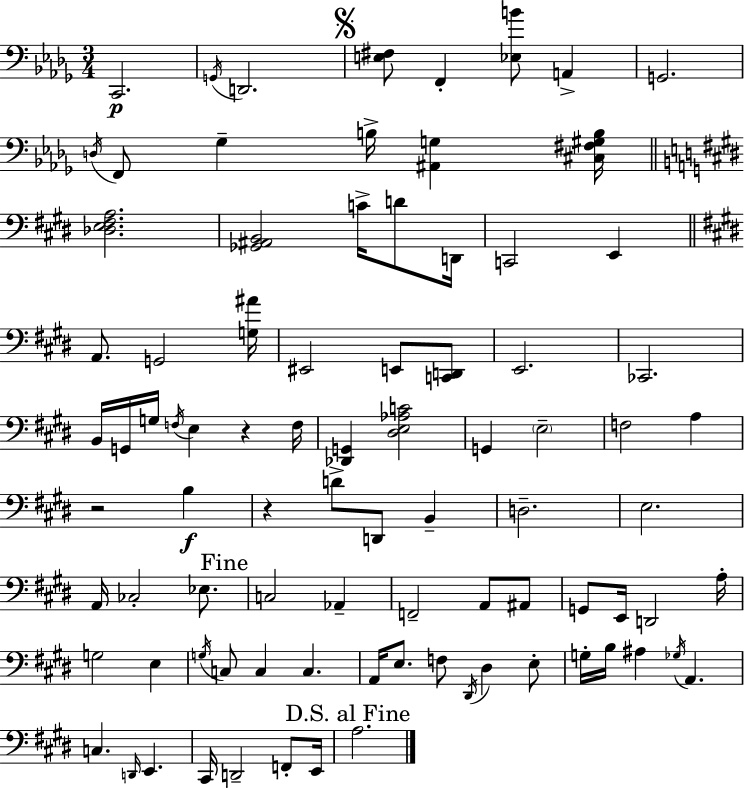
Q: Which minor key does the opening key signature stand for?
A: Bb minor